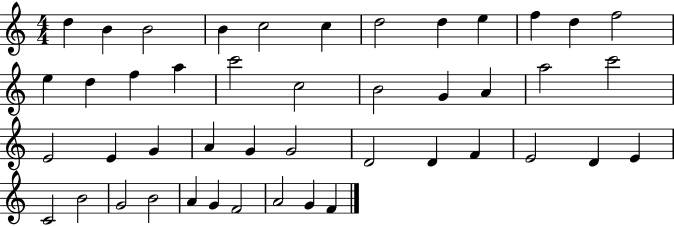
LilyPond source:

{
  \clef treble
  \numericTimeSignature
  \time 4/4
  \key c \major
  d''4 b'4 b'2 | b'4 c''2 c''4 | d''2 d''4 e''4 | f''4 d''4 f''2 | \break e''4 d''4 f''4 a''4 | c'''2 c''2 | b'2 g'4 a'4 | a''2 c'''2 | \break e'2 e'4 g'4 | a'4 g'4 g'2 | d'2 d'4 f'4 | e'2 d'4 e'4 | \break c'2 b'2 | g'2 b'2 | a'4 g'4 f'2 | a'2 g'4 f'4 | \break \bar "|."
}